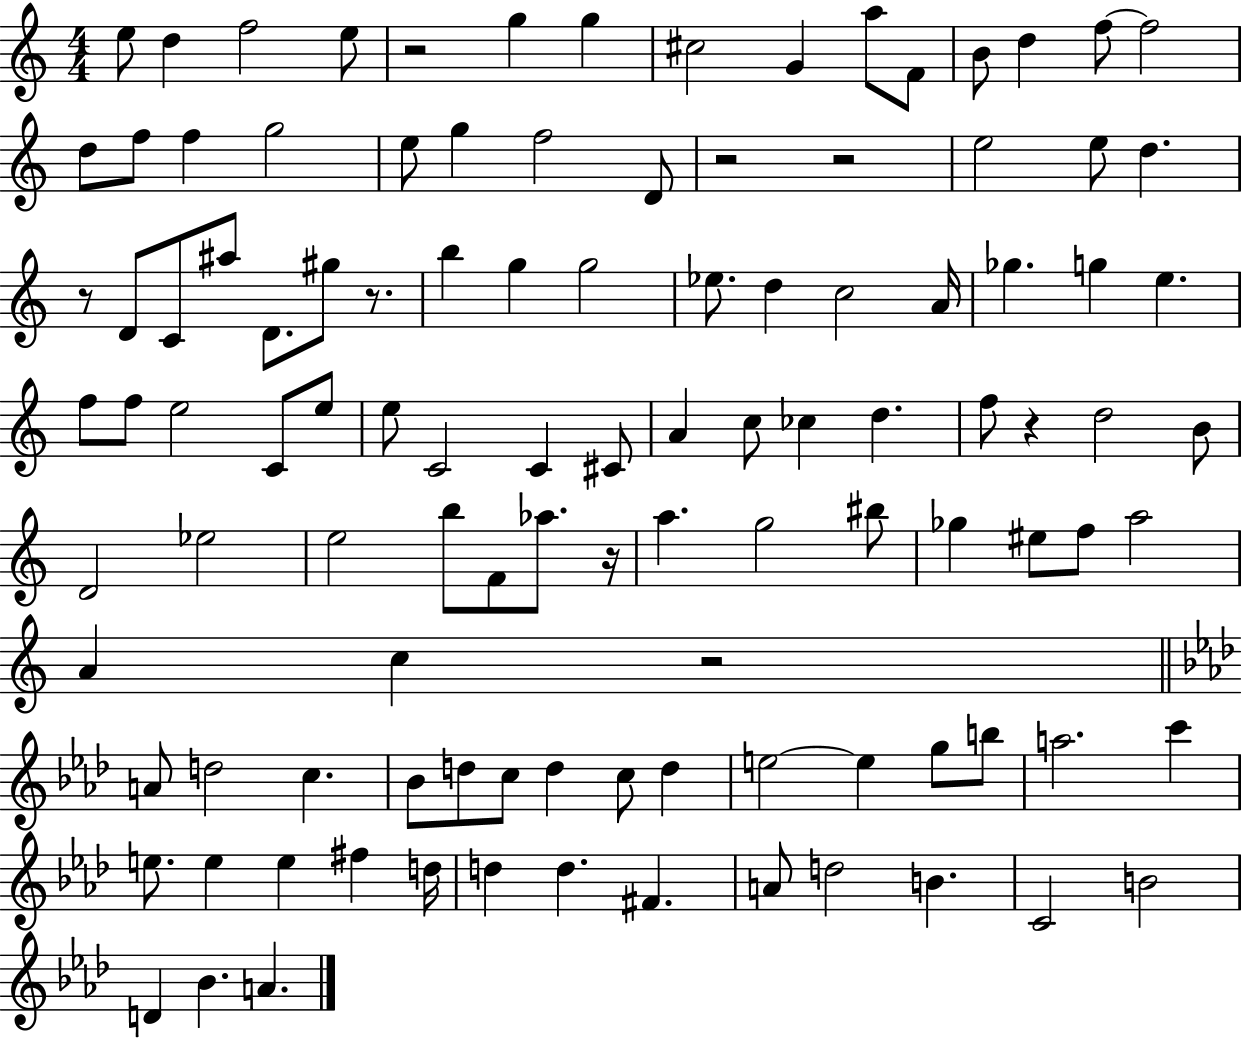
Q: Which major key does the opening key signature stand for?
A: C major